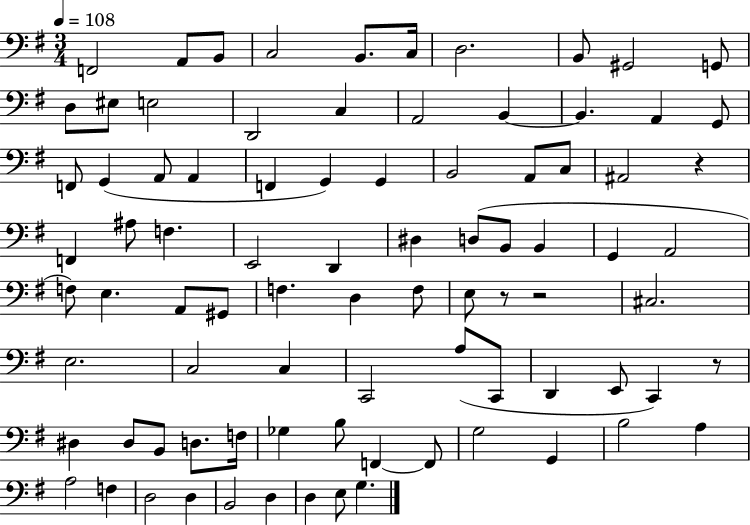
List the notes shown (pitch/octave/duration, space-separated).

F2/h A2/e B2/e C3/h B2/e. C3/s D3/h. B2/e G#2/h G2/e D3/e E#3/e E3/h D2/h C3/q A2/h B2/q B2/q. A2/q G2/e F2/e G2/q A2/e A2/q F2/q G2/q G2/q B2/h A2/e C3/e A#2/h R/q F2/q A#3/e F3/q. E2/h D2/q D#3/q D3/e B2/e B2/q G2/q A2/h F3/e E3/q. A2/e G#2/e F3/q. D3/q F3/e E3/e R/e R/h C#3/h. E3/h. C3/h C3/q C2/h A3/e C2/e D2/q E2/e C2/q R/e D#3/q D#3/e B2/e D3/e. F3/s Gb3/q B3/e F2/q F2/e G3/h G2/q B3/h A3/q A3/h F3/q D3/h D3/q B2/h D3/q D3/q E3/e G3/q.